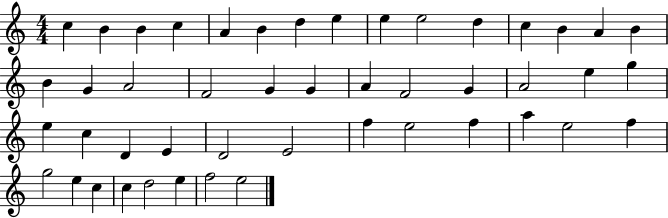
{
  \clef treble
  \numericTimeSignature
  \time 4/4
  \key c \major
  c''4 b'4 b'4 c''4 | a'4 b'4 d''4 e''4 | e''4 e''2 d''4 | c''4 b'4 a'4 b'4 | \break b'4 g'4 a'2 | f'2 g'4 g'4 | a'4 f'2 g'4 | a'2 e''4 g''4 | \break e''4 c''4 d'4 e'4 | d'2 e'2 | f''4 e''2 f''4 | a''4 e''2 f''4 | \break g''2 e''4 c''4 | c''4 d''2 e''4 | f''2 e''2 | \bar "|."
}